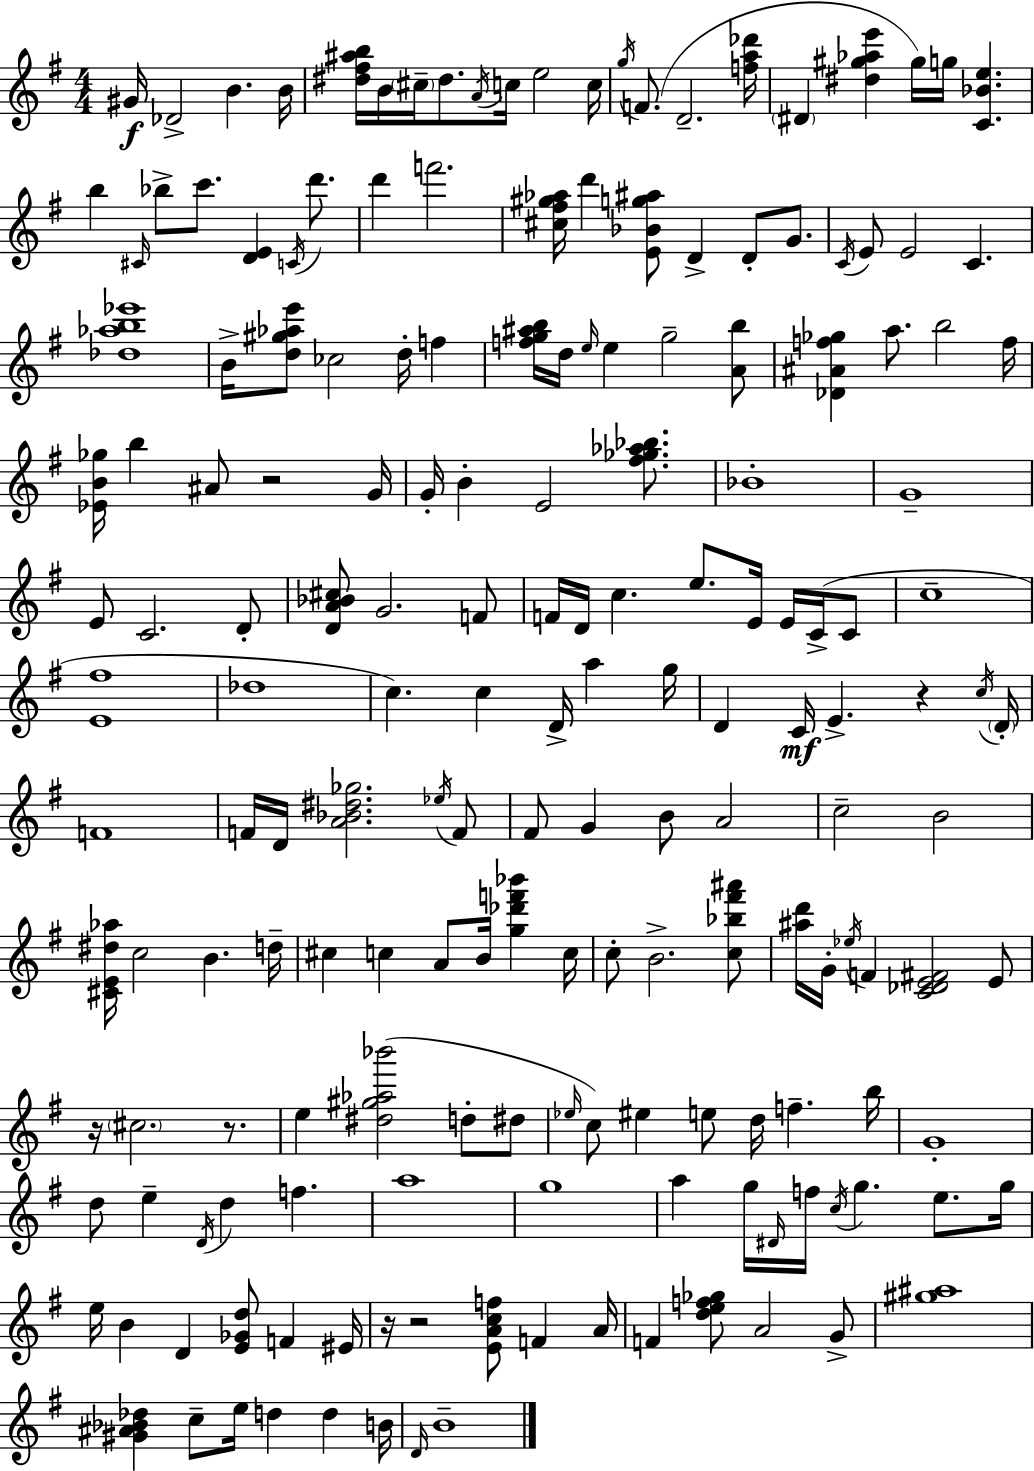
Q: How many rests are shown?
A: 6